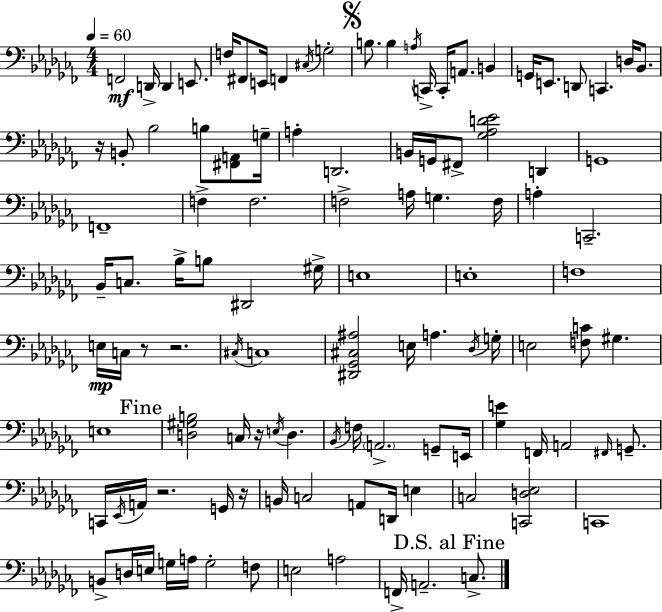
X:1
T:
M:4/4
L:1/8
Q:1/4=60
K:Abm clef=bass
!mf!=F,,4 !accent!=D,,/2 =D,,2 =E,,3/2 | =F,/2 ^F,, =E,,/2 =F,,2 {/^C,/2} .=G,4 !segno!| =B,3/2 =B,2 {/=A,/2} !accent!=C,,/2 .=C,,/2 =A,,3/2 =B,,2 | =G,,/2 =E,,3/2 =D,, =C,,3 =D,/2 B,,3/2 |
z/2 .=B,, _B,4 =B, [^F,,=A,,] !tenuto!=G,/2 | .=A,2 =D,,6 | =B,,/2 =G,,/2 !accent!^F,, [_G,A,=DE]4 =D,,2 | =G,,8 |
!tenuto!=F,,8 | !accent!=F,2 =F,6 | !accent!=F,4 =A,/2 =G,3 =F,/2 | .=A,2 !tenuto!=C,,6 |
!tenuto!B,,/2 =C,3/2 !accent!B,/2 =B, ^D,,4 !accent!^G,/2 | =E,8 | .=E,8 | =F,8 |
!mp!=E,/2 =C,/2 z z6 | {/^C,/2} =C,8 | [^D,,G,,^C,^A,]4 =E,/2 =A,3 {/_D,/2} .=G,/2 | =E,4 [=F,=C] ^G,3 |
=E,8 "^Fine"| [=D,^G,=B,]4 =C,/2 z/2 {/=E,/2} =D,3 | {/B,,/2} =F,/2 !accent!=A,,6 !tenuto!=G,, =E,,/2 | [G,=E]2 =F,,/2 =A,,4 {^F,,/2} !tenuto!=G,,3/2 |
=C,,/2 {/E,,/2} =A,,/2 z6 =G,,/2 z/2 | =B,,/2 =C,4 =A,, =D,,/2 =E,2 | =C,4 [=C,,=D,E,]4 | =C,,8 |
!accent!=B,, =D,/2 =E,/2 =G,/2 =A,/2 .=G,4 =F, | =E,4 =A,4 | !accent!=F,,/2 !tenuto!=A,,6 !accent!=C,3/2 "^D.S. al Fine"|]